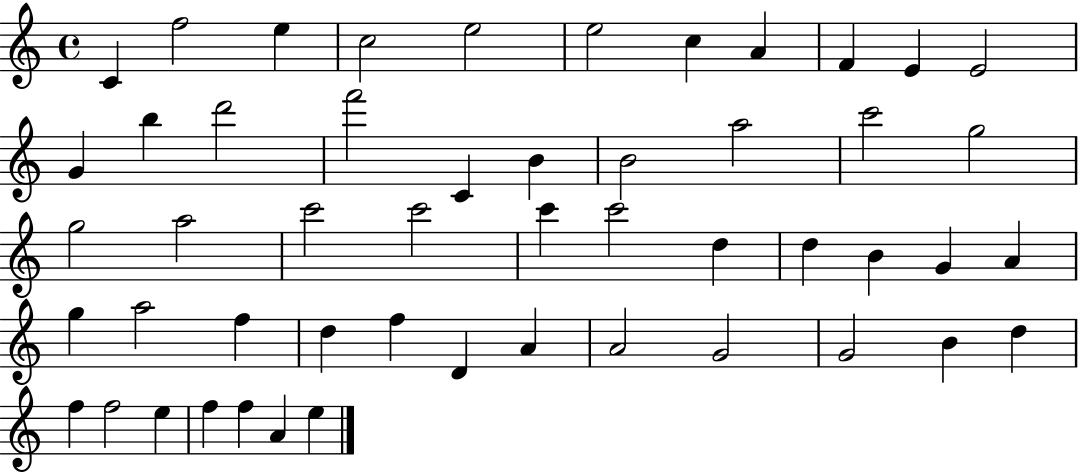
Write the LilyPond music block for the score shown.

{
  \clef treble
  \time 4/4
  \defaultTimeSignature
  \key c \major
  c'4 f''2 e''4 | c''2 e''2 | e''2 c''4 a'4 | f'4 e'4 e'2 | \break g'4 b''4 d'''2 | f'''2 c'4 b'4 | b'2 a''2 | c'''2 g''2 | \break g''2 a''2 | c'''2 c'''2 | c'''4 c'''2 d''4 | d''4 b'4 g'4 a'4 | \break g''4 a''2 f''4 | d''4 f''4 d'4 a'4 | a'2 g'2 | g'2 b'4 d''4 | \break f''4 f''2 e''4 | f''4 f''4 a'4 e''4 | \bar "|."
}